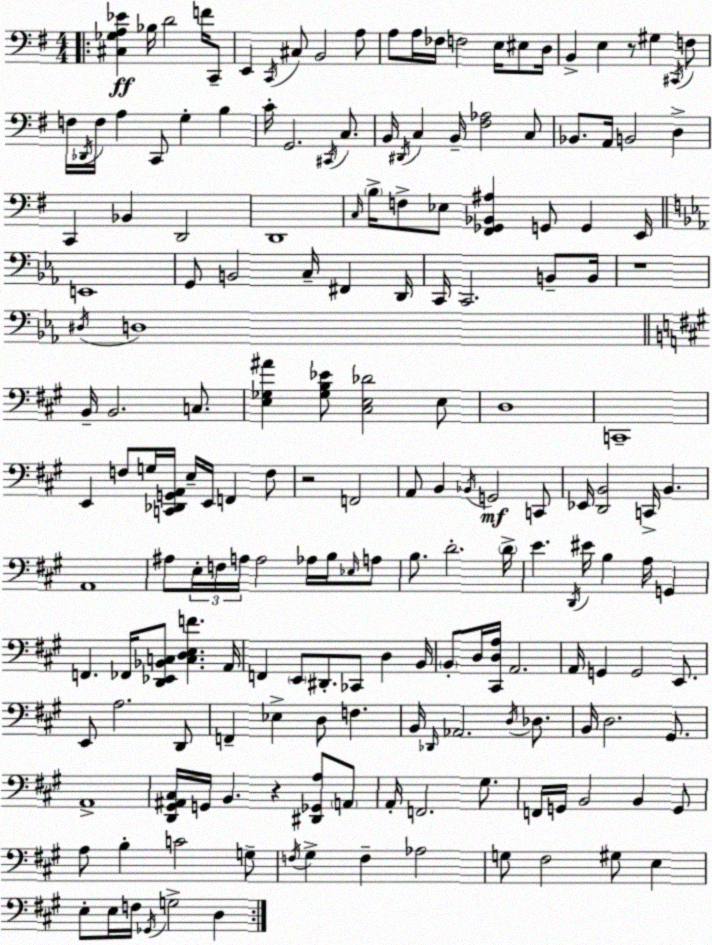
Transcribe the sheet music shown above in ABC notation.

X:1
T:
M:4/4
L:1/8
K:Em clef=bass
|: !ff![^C,_G,A,_E]2 _B,/2 D4 =F/2 !tenuto!=C,, | E,,2 {/C,,/2} ^C, B,,4 A, | A, A,/2 _F,/2 =F,4 E,/2 ^E, D,/2 | !accent!B,,2 E,2 z ^G,2 {/^C,,/2} =F, |
=F,/2 {/_D,,/2} =F,/2 A,2 C,, .G,2 B,2 | .C/2 G,,6 {/^C,,/2} =C,3/2 | B,,/2 {/^D,,/2} C,2 !tenuto!B,,/2 [F,_A,]4 C, | _B,,3/2 A,,/2 =B,,4 !accent!D,2 |
C,,2 _B,,2 D,,4 | D,,8 | {C,/2} !accent!B,/2 !accent!=F, _E, [^F,,_G,,_B,,^A,]2 =G,, =G,,2 =E,,/2 ||
K:Eb clef=bass
=E,,8 | G,, =B,,4 !tenuto!C,/2 ^F,,2 D,,/2 | C,,/2 C,,6 !tenuto!=B,, =B,,/2 | z8 |
{/^D,/2} =D,8 ||
K:A clef=bass
!tenuto!B,,/2 B,,6 =C,3/2 | [E,_G,^A]2 [_G,B,_E] [C,=E,_D]4 =E, | D,8 | !tenuto!=C,,8 |
E,,2 =F, =G,/2 [=C,,_D,,=G,,A,,]/2 !tenuto!E,/2 E,,/2 =F,,2 =F, | z4 =F,,4 | A,, B,,2 {/_B,,/2} !mf!=G,,4 =C,, | _E,,/2 [D,,B,,]4 !accent!=C,,/2 B,,3 |
A,,8 | ^A, (3.E,/2 =F,/2 =A,/2 =A,4 _A,/2 B,/2 {_E,/2} =A, | B,3/2 .D6 !accent!D/2 | E3 {/D,,/2} ^E/2 B,2 A,/2 =G,,2 |
=F,,3 _F,,/2 [D,,_E,,_B,,=C,] [=C,D,=E,=F]3 A,,/2 | =F,,2 E,, .^D,,3/2 _C,, =D,2 B,,/2 | .B,, D,/2 [C,,D,A,]/2 A,,6 | A,,/2 =G,,2 =G,,4 E,,3/2 |
E,, A,6 D,, | !tenuto!=F,,2 !accent!_E,2 D, =F,3 | B,,/2 {_D,,/2} _A,,6 {/=D,/2} _D,3/2 | B,,/2 D,6 G,,3/2 |
!accent!A,,8 | [D,,G,,^A,,C,]/2 =G,,/2 B,,3 z2 [^D,,_G,,=A,] =A,, | .A,,/2 =F,,6 G,3/2 | =F,,/2 =G,,/2 B,,4 B,,2 =G,, |
A, .B,2 =C4 !tenuto!=G, | {/=F,/2} !accent!G,2 !tenuto!=F,2 _A,4 | =G, F,4 ^G, E,2 | .E, E,/2 =F,/2 {/_G,,/2} !accent!=G,4 D,2 :|